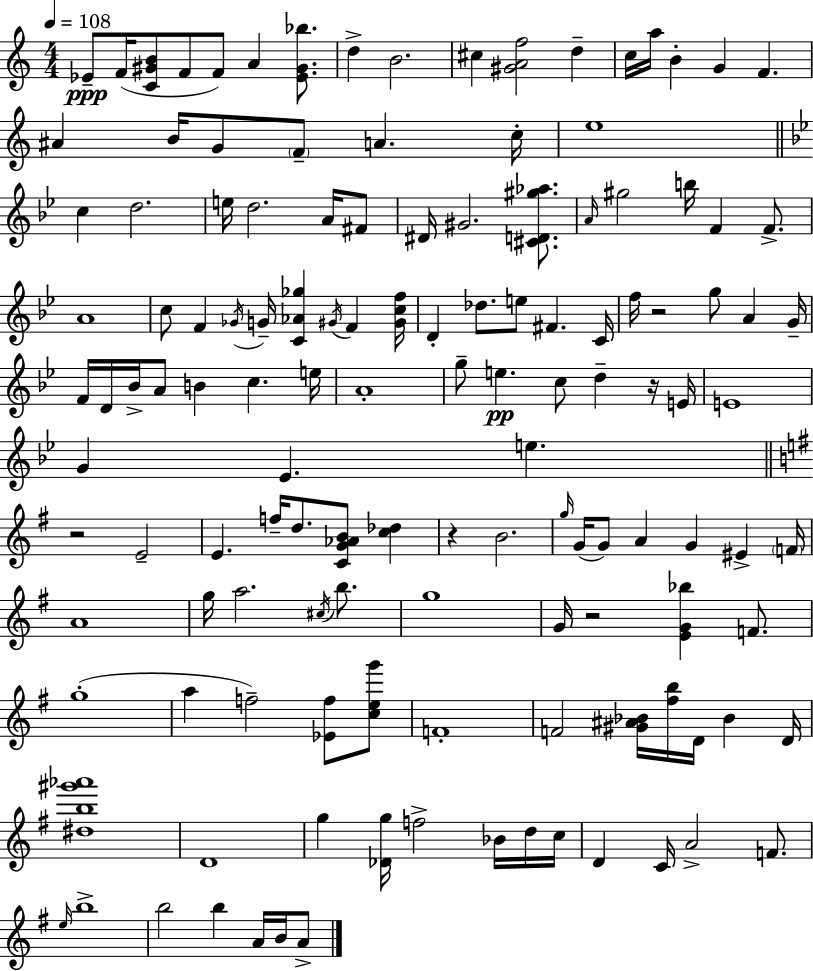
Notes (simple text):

Eb4/e F4/s [C4,G#4,B4]/e F4/e F4/e A4/q [Eb4,G#4,Bb5]/e. D5/q B4/h. C#5/q [G#4,A4,F5]/h D5/q C5/s A5/s B4/q G4/q F4/q. A#4/q B4/s G4/e F4/e A4/q. C5/s E5/w C5/q D5/h. E5/s D5/h. A4/s F#4/e D#4/s G#4/h. [C#4,D4,G#5,Ab5]/e. {A4/s} G#5/h B5/s F4/q F4/e. A4/w C5/e F4/q {Gb4/s} G4/s [C4,Ab4,Gb5]/q {G#4/s} F4/q [G#4,C5,F5]/s D4/q Db5/e. E5/e F#4/q. C4/s F5/s R/h G5/e A4/q G4/s F4/s D4/s Bb4/s A4/e B4/q C5/q. E5/s A4/w G5/e E5/q. C5/e D5/q R/s E4/s E4/w G4/q Eb4/q. E5/q. R/h E4/h E4/q. F5/s D5/e. [C4,G4,Ab4,B4]/e [C5,Db5]/q R/q B4/h. {G5/s} G4/s G4/e A4/q G4/q E#4/q F4/s A4/w G5/s A5/h. {C#5/s} B5/e. G5/w G4/s R/h [E4,G4,Bb5]/q F4/e. G5/w A5/q F5/h [Eb4,F5]/e [C5,E5,G6]/e F4/w F4/h [G#4,A#4,Bb4]/s [F#5,B5]/s D4/s Bb4/q D4/s [D#5,B5,G#6,Ab6]/w D4/w G5/q [Db4,G5]/s F5/h Bb4/s D5/s C5/s D4/q C4/s A4/h F4/e. {E5/s} B5/w B5/h B5/q A4/s B4/s A4/e